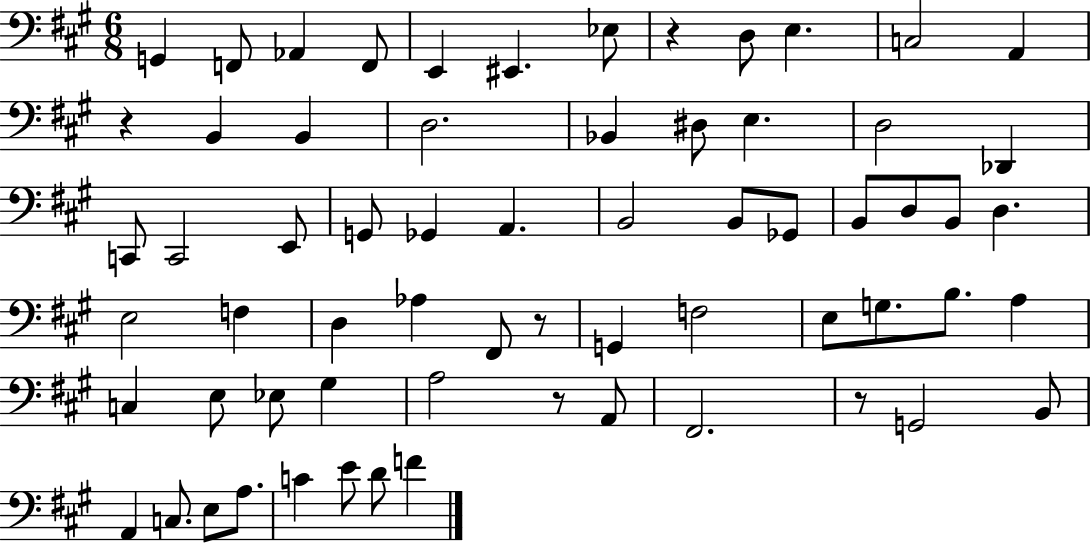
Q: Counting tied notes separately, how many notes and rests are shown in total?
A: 65